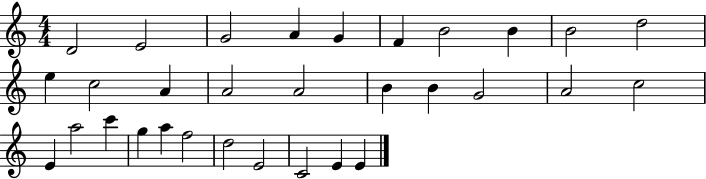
X:1
T:
M:4/4
L:1/8
K:C
D4 E4 | G4 A2 G2 | F2 B4 B2 | B4 d4 |
e2 c4 A2 | A4 A4 | B2 B2 G4 | A4 c4 |
E2 a4 c'2 | g2 a2 f4 | d4 E4 | C4 E2 E2 |]